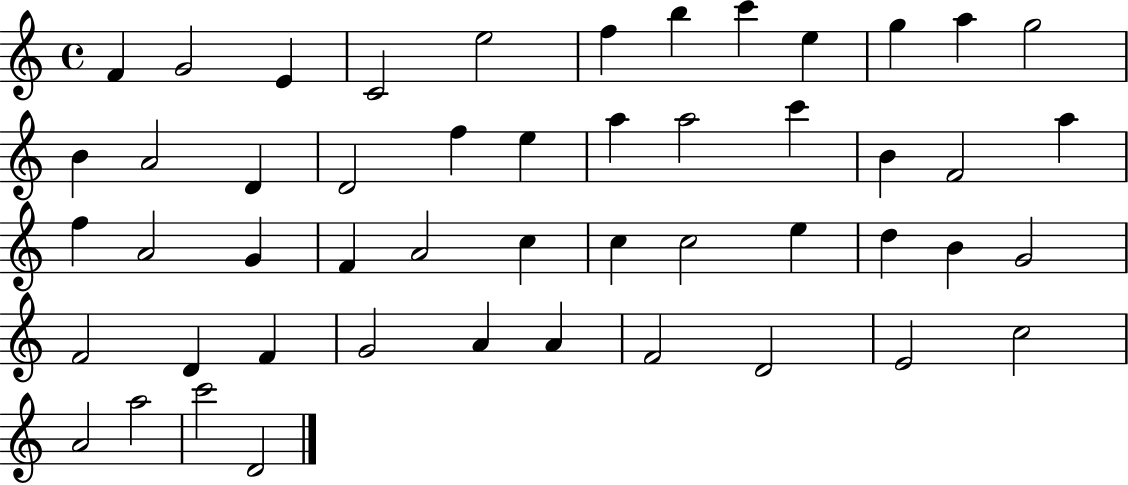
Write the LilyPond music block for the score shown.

{
  \clef treble
  \time 4/4
  \defaultTimeSignature
  \key c \major
  f'4 g'2 e'4 | c'2 e''2 | f''4 b''4 c'''4 e''4 | g''4 a''4 g''2 | \break b'4 a'2 d'4 | d'2 f''4 e''4 | a''4 a''2 c'''4 | b'4 f'2 a''4 | \break f''4 a'2 g'4 | f'4 a'2 c''4 | c''4 c''2 e''4 | d''4 b'4 g'2 | \break f'2 d'4 f'4 | g'2 a'4 a'4 | f'2 d'2 | e'2 c''2 | \break a'2 a''2 | c'''2 d'2 | \bar "|."
}